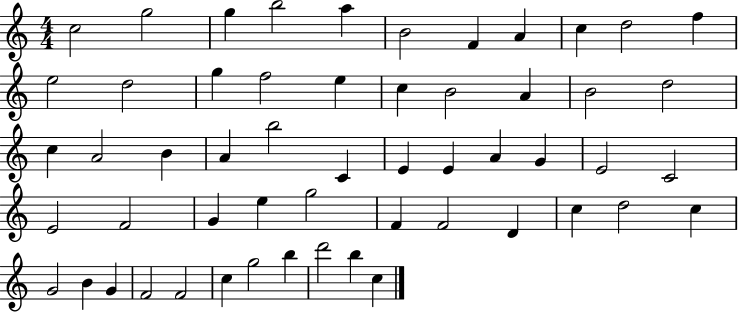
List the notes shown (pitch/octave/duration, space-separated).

C5/h G5/h G5/q B5/h A5/q B4/h F4/q A4/q C5/q D5/h F5/q E5/h D5/h G5/q F5/h E5/q C5/q B4/h A4/q B4/h D5/h C5/q A4/h B4/q A4/q B5/h C4/q E4/q E4/q A4/q G4/q E4/h C4/h E4/h F4/h G4/q E5/q G5/h F4/q F4/h D4/q C5/q D5/h C5/q G4/h B4/q G4/q F4/h F4/h C5/q G5/h B5/q D6/h B5/q C5/q